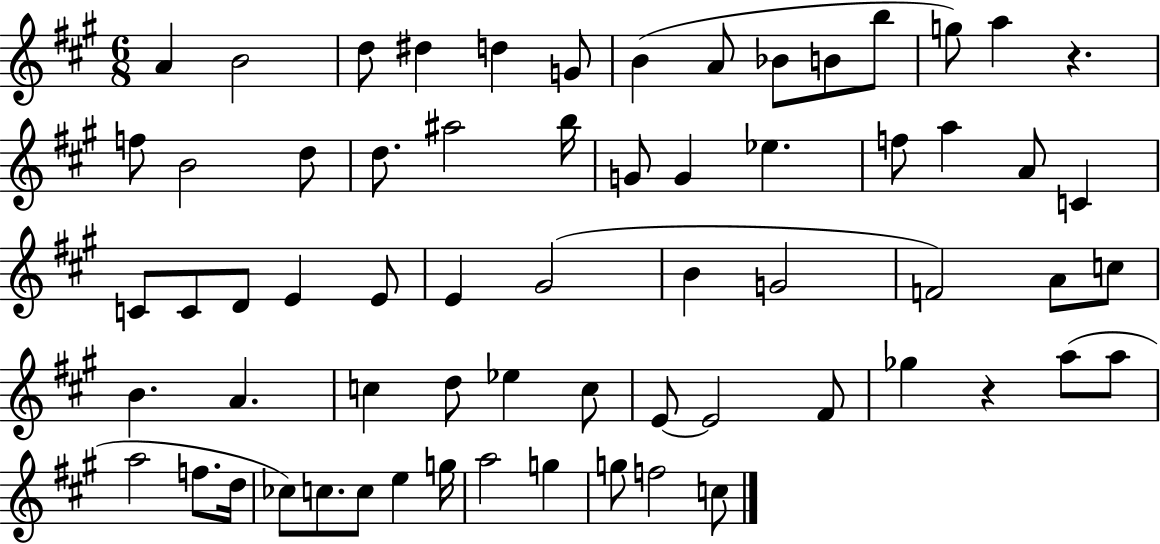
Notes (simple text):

A4/q B4/h D5/e D#5/q D5/q G4/e B4/q A4/e Bb4/e B4/e B5/e G5/e A5/q R/q. F5/e B4/h D5/e D5/e. A#5/h B5/s G4/e G4/q Eb5/q. F5/e A5/q A4/e C4/q C4/e C4/e D4/e E4/q E4/e E4/q G#4/h B4/q G4/h F4/h A4/e C5/e B4/q. A4/q. C5/q D5/e Eb5/q C5/e E4/e E4/h F#4/e Gb5/q R/q A5/e A5/e A5/h F5/e. D5/s Cb5/e C5/e. C5/e E5/q G5/s A5/h G5/q G5/e F5/h C5/e